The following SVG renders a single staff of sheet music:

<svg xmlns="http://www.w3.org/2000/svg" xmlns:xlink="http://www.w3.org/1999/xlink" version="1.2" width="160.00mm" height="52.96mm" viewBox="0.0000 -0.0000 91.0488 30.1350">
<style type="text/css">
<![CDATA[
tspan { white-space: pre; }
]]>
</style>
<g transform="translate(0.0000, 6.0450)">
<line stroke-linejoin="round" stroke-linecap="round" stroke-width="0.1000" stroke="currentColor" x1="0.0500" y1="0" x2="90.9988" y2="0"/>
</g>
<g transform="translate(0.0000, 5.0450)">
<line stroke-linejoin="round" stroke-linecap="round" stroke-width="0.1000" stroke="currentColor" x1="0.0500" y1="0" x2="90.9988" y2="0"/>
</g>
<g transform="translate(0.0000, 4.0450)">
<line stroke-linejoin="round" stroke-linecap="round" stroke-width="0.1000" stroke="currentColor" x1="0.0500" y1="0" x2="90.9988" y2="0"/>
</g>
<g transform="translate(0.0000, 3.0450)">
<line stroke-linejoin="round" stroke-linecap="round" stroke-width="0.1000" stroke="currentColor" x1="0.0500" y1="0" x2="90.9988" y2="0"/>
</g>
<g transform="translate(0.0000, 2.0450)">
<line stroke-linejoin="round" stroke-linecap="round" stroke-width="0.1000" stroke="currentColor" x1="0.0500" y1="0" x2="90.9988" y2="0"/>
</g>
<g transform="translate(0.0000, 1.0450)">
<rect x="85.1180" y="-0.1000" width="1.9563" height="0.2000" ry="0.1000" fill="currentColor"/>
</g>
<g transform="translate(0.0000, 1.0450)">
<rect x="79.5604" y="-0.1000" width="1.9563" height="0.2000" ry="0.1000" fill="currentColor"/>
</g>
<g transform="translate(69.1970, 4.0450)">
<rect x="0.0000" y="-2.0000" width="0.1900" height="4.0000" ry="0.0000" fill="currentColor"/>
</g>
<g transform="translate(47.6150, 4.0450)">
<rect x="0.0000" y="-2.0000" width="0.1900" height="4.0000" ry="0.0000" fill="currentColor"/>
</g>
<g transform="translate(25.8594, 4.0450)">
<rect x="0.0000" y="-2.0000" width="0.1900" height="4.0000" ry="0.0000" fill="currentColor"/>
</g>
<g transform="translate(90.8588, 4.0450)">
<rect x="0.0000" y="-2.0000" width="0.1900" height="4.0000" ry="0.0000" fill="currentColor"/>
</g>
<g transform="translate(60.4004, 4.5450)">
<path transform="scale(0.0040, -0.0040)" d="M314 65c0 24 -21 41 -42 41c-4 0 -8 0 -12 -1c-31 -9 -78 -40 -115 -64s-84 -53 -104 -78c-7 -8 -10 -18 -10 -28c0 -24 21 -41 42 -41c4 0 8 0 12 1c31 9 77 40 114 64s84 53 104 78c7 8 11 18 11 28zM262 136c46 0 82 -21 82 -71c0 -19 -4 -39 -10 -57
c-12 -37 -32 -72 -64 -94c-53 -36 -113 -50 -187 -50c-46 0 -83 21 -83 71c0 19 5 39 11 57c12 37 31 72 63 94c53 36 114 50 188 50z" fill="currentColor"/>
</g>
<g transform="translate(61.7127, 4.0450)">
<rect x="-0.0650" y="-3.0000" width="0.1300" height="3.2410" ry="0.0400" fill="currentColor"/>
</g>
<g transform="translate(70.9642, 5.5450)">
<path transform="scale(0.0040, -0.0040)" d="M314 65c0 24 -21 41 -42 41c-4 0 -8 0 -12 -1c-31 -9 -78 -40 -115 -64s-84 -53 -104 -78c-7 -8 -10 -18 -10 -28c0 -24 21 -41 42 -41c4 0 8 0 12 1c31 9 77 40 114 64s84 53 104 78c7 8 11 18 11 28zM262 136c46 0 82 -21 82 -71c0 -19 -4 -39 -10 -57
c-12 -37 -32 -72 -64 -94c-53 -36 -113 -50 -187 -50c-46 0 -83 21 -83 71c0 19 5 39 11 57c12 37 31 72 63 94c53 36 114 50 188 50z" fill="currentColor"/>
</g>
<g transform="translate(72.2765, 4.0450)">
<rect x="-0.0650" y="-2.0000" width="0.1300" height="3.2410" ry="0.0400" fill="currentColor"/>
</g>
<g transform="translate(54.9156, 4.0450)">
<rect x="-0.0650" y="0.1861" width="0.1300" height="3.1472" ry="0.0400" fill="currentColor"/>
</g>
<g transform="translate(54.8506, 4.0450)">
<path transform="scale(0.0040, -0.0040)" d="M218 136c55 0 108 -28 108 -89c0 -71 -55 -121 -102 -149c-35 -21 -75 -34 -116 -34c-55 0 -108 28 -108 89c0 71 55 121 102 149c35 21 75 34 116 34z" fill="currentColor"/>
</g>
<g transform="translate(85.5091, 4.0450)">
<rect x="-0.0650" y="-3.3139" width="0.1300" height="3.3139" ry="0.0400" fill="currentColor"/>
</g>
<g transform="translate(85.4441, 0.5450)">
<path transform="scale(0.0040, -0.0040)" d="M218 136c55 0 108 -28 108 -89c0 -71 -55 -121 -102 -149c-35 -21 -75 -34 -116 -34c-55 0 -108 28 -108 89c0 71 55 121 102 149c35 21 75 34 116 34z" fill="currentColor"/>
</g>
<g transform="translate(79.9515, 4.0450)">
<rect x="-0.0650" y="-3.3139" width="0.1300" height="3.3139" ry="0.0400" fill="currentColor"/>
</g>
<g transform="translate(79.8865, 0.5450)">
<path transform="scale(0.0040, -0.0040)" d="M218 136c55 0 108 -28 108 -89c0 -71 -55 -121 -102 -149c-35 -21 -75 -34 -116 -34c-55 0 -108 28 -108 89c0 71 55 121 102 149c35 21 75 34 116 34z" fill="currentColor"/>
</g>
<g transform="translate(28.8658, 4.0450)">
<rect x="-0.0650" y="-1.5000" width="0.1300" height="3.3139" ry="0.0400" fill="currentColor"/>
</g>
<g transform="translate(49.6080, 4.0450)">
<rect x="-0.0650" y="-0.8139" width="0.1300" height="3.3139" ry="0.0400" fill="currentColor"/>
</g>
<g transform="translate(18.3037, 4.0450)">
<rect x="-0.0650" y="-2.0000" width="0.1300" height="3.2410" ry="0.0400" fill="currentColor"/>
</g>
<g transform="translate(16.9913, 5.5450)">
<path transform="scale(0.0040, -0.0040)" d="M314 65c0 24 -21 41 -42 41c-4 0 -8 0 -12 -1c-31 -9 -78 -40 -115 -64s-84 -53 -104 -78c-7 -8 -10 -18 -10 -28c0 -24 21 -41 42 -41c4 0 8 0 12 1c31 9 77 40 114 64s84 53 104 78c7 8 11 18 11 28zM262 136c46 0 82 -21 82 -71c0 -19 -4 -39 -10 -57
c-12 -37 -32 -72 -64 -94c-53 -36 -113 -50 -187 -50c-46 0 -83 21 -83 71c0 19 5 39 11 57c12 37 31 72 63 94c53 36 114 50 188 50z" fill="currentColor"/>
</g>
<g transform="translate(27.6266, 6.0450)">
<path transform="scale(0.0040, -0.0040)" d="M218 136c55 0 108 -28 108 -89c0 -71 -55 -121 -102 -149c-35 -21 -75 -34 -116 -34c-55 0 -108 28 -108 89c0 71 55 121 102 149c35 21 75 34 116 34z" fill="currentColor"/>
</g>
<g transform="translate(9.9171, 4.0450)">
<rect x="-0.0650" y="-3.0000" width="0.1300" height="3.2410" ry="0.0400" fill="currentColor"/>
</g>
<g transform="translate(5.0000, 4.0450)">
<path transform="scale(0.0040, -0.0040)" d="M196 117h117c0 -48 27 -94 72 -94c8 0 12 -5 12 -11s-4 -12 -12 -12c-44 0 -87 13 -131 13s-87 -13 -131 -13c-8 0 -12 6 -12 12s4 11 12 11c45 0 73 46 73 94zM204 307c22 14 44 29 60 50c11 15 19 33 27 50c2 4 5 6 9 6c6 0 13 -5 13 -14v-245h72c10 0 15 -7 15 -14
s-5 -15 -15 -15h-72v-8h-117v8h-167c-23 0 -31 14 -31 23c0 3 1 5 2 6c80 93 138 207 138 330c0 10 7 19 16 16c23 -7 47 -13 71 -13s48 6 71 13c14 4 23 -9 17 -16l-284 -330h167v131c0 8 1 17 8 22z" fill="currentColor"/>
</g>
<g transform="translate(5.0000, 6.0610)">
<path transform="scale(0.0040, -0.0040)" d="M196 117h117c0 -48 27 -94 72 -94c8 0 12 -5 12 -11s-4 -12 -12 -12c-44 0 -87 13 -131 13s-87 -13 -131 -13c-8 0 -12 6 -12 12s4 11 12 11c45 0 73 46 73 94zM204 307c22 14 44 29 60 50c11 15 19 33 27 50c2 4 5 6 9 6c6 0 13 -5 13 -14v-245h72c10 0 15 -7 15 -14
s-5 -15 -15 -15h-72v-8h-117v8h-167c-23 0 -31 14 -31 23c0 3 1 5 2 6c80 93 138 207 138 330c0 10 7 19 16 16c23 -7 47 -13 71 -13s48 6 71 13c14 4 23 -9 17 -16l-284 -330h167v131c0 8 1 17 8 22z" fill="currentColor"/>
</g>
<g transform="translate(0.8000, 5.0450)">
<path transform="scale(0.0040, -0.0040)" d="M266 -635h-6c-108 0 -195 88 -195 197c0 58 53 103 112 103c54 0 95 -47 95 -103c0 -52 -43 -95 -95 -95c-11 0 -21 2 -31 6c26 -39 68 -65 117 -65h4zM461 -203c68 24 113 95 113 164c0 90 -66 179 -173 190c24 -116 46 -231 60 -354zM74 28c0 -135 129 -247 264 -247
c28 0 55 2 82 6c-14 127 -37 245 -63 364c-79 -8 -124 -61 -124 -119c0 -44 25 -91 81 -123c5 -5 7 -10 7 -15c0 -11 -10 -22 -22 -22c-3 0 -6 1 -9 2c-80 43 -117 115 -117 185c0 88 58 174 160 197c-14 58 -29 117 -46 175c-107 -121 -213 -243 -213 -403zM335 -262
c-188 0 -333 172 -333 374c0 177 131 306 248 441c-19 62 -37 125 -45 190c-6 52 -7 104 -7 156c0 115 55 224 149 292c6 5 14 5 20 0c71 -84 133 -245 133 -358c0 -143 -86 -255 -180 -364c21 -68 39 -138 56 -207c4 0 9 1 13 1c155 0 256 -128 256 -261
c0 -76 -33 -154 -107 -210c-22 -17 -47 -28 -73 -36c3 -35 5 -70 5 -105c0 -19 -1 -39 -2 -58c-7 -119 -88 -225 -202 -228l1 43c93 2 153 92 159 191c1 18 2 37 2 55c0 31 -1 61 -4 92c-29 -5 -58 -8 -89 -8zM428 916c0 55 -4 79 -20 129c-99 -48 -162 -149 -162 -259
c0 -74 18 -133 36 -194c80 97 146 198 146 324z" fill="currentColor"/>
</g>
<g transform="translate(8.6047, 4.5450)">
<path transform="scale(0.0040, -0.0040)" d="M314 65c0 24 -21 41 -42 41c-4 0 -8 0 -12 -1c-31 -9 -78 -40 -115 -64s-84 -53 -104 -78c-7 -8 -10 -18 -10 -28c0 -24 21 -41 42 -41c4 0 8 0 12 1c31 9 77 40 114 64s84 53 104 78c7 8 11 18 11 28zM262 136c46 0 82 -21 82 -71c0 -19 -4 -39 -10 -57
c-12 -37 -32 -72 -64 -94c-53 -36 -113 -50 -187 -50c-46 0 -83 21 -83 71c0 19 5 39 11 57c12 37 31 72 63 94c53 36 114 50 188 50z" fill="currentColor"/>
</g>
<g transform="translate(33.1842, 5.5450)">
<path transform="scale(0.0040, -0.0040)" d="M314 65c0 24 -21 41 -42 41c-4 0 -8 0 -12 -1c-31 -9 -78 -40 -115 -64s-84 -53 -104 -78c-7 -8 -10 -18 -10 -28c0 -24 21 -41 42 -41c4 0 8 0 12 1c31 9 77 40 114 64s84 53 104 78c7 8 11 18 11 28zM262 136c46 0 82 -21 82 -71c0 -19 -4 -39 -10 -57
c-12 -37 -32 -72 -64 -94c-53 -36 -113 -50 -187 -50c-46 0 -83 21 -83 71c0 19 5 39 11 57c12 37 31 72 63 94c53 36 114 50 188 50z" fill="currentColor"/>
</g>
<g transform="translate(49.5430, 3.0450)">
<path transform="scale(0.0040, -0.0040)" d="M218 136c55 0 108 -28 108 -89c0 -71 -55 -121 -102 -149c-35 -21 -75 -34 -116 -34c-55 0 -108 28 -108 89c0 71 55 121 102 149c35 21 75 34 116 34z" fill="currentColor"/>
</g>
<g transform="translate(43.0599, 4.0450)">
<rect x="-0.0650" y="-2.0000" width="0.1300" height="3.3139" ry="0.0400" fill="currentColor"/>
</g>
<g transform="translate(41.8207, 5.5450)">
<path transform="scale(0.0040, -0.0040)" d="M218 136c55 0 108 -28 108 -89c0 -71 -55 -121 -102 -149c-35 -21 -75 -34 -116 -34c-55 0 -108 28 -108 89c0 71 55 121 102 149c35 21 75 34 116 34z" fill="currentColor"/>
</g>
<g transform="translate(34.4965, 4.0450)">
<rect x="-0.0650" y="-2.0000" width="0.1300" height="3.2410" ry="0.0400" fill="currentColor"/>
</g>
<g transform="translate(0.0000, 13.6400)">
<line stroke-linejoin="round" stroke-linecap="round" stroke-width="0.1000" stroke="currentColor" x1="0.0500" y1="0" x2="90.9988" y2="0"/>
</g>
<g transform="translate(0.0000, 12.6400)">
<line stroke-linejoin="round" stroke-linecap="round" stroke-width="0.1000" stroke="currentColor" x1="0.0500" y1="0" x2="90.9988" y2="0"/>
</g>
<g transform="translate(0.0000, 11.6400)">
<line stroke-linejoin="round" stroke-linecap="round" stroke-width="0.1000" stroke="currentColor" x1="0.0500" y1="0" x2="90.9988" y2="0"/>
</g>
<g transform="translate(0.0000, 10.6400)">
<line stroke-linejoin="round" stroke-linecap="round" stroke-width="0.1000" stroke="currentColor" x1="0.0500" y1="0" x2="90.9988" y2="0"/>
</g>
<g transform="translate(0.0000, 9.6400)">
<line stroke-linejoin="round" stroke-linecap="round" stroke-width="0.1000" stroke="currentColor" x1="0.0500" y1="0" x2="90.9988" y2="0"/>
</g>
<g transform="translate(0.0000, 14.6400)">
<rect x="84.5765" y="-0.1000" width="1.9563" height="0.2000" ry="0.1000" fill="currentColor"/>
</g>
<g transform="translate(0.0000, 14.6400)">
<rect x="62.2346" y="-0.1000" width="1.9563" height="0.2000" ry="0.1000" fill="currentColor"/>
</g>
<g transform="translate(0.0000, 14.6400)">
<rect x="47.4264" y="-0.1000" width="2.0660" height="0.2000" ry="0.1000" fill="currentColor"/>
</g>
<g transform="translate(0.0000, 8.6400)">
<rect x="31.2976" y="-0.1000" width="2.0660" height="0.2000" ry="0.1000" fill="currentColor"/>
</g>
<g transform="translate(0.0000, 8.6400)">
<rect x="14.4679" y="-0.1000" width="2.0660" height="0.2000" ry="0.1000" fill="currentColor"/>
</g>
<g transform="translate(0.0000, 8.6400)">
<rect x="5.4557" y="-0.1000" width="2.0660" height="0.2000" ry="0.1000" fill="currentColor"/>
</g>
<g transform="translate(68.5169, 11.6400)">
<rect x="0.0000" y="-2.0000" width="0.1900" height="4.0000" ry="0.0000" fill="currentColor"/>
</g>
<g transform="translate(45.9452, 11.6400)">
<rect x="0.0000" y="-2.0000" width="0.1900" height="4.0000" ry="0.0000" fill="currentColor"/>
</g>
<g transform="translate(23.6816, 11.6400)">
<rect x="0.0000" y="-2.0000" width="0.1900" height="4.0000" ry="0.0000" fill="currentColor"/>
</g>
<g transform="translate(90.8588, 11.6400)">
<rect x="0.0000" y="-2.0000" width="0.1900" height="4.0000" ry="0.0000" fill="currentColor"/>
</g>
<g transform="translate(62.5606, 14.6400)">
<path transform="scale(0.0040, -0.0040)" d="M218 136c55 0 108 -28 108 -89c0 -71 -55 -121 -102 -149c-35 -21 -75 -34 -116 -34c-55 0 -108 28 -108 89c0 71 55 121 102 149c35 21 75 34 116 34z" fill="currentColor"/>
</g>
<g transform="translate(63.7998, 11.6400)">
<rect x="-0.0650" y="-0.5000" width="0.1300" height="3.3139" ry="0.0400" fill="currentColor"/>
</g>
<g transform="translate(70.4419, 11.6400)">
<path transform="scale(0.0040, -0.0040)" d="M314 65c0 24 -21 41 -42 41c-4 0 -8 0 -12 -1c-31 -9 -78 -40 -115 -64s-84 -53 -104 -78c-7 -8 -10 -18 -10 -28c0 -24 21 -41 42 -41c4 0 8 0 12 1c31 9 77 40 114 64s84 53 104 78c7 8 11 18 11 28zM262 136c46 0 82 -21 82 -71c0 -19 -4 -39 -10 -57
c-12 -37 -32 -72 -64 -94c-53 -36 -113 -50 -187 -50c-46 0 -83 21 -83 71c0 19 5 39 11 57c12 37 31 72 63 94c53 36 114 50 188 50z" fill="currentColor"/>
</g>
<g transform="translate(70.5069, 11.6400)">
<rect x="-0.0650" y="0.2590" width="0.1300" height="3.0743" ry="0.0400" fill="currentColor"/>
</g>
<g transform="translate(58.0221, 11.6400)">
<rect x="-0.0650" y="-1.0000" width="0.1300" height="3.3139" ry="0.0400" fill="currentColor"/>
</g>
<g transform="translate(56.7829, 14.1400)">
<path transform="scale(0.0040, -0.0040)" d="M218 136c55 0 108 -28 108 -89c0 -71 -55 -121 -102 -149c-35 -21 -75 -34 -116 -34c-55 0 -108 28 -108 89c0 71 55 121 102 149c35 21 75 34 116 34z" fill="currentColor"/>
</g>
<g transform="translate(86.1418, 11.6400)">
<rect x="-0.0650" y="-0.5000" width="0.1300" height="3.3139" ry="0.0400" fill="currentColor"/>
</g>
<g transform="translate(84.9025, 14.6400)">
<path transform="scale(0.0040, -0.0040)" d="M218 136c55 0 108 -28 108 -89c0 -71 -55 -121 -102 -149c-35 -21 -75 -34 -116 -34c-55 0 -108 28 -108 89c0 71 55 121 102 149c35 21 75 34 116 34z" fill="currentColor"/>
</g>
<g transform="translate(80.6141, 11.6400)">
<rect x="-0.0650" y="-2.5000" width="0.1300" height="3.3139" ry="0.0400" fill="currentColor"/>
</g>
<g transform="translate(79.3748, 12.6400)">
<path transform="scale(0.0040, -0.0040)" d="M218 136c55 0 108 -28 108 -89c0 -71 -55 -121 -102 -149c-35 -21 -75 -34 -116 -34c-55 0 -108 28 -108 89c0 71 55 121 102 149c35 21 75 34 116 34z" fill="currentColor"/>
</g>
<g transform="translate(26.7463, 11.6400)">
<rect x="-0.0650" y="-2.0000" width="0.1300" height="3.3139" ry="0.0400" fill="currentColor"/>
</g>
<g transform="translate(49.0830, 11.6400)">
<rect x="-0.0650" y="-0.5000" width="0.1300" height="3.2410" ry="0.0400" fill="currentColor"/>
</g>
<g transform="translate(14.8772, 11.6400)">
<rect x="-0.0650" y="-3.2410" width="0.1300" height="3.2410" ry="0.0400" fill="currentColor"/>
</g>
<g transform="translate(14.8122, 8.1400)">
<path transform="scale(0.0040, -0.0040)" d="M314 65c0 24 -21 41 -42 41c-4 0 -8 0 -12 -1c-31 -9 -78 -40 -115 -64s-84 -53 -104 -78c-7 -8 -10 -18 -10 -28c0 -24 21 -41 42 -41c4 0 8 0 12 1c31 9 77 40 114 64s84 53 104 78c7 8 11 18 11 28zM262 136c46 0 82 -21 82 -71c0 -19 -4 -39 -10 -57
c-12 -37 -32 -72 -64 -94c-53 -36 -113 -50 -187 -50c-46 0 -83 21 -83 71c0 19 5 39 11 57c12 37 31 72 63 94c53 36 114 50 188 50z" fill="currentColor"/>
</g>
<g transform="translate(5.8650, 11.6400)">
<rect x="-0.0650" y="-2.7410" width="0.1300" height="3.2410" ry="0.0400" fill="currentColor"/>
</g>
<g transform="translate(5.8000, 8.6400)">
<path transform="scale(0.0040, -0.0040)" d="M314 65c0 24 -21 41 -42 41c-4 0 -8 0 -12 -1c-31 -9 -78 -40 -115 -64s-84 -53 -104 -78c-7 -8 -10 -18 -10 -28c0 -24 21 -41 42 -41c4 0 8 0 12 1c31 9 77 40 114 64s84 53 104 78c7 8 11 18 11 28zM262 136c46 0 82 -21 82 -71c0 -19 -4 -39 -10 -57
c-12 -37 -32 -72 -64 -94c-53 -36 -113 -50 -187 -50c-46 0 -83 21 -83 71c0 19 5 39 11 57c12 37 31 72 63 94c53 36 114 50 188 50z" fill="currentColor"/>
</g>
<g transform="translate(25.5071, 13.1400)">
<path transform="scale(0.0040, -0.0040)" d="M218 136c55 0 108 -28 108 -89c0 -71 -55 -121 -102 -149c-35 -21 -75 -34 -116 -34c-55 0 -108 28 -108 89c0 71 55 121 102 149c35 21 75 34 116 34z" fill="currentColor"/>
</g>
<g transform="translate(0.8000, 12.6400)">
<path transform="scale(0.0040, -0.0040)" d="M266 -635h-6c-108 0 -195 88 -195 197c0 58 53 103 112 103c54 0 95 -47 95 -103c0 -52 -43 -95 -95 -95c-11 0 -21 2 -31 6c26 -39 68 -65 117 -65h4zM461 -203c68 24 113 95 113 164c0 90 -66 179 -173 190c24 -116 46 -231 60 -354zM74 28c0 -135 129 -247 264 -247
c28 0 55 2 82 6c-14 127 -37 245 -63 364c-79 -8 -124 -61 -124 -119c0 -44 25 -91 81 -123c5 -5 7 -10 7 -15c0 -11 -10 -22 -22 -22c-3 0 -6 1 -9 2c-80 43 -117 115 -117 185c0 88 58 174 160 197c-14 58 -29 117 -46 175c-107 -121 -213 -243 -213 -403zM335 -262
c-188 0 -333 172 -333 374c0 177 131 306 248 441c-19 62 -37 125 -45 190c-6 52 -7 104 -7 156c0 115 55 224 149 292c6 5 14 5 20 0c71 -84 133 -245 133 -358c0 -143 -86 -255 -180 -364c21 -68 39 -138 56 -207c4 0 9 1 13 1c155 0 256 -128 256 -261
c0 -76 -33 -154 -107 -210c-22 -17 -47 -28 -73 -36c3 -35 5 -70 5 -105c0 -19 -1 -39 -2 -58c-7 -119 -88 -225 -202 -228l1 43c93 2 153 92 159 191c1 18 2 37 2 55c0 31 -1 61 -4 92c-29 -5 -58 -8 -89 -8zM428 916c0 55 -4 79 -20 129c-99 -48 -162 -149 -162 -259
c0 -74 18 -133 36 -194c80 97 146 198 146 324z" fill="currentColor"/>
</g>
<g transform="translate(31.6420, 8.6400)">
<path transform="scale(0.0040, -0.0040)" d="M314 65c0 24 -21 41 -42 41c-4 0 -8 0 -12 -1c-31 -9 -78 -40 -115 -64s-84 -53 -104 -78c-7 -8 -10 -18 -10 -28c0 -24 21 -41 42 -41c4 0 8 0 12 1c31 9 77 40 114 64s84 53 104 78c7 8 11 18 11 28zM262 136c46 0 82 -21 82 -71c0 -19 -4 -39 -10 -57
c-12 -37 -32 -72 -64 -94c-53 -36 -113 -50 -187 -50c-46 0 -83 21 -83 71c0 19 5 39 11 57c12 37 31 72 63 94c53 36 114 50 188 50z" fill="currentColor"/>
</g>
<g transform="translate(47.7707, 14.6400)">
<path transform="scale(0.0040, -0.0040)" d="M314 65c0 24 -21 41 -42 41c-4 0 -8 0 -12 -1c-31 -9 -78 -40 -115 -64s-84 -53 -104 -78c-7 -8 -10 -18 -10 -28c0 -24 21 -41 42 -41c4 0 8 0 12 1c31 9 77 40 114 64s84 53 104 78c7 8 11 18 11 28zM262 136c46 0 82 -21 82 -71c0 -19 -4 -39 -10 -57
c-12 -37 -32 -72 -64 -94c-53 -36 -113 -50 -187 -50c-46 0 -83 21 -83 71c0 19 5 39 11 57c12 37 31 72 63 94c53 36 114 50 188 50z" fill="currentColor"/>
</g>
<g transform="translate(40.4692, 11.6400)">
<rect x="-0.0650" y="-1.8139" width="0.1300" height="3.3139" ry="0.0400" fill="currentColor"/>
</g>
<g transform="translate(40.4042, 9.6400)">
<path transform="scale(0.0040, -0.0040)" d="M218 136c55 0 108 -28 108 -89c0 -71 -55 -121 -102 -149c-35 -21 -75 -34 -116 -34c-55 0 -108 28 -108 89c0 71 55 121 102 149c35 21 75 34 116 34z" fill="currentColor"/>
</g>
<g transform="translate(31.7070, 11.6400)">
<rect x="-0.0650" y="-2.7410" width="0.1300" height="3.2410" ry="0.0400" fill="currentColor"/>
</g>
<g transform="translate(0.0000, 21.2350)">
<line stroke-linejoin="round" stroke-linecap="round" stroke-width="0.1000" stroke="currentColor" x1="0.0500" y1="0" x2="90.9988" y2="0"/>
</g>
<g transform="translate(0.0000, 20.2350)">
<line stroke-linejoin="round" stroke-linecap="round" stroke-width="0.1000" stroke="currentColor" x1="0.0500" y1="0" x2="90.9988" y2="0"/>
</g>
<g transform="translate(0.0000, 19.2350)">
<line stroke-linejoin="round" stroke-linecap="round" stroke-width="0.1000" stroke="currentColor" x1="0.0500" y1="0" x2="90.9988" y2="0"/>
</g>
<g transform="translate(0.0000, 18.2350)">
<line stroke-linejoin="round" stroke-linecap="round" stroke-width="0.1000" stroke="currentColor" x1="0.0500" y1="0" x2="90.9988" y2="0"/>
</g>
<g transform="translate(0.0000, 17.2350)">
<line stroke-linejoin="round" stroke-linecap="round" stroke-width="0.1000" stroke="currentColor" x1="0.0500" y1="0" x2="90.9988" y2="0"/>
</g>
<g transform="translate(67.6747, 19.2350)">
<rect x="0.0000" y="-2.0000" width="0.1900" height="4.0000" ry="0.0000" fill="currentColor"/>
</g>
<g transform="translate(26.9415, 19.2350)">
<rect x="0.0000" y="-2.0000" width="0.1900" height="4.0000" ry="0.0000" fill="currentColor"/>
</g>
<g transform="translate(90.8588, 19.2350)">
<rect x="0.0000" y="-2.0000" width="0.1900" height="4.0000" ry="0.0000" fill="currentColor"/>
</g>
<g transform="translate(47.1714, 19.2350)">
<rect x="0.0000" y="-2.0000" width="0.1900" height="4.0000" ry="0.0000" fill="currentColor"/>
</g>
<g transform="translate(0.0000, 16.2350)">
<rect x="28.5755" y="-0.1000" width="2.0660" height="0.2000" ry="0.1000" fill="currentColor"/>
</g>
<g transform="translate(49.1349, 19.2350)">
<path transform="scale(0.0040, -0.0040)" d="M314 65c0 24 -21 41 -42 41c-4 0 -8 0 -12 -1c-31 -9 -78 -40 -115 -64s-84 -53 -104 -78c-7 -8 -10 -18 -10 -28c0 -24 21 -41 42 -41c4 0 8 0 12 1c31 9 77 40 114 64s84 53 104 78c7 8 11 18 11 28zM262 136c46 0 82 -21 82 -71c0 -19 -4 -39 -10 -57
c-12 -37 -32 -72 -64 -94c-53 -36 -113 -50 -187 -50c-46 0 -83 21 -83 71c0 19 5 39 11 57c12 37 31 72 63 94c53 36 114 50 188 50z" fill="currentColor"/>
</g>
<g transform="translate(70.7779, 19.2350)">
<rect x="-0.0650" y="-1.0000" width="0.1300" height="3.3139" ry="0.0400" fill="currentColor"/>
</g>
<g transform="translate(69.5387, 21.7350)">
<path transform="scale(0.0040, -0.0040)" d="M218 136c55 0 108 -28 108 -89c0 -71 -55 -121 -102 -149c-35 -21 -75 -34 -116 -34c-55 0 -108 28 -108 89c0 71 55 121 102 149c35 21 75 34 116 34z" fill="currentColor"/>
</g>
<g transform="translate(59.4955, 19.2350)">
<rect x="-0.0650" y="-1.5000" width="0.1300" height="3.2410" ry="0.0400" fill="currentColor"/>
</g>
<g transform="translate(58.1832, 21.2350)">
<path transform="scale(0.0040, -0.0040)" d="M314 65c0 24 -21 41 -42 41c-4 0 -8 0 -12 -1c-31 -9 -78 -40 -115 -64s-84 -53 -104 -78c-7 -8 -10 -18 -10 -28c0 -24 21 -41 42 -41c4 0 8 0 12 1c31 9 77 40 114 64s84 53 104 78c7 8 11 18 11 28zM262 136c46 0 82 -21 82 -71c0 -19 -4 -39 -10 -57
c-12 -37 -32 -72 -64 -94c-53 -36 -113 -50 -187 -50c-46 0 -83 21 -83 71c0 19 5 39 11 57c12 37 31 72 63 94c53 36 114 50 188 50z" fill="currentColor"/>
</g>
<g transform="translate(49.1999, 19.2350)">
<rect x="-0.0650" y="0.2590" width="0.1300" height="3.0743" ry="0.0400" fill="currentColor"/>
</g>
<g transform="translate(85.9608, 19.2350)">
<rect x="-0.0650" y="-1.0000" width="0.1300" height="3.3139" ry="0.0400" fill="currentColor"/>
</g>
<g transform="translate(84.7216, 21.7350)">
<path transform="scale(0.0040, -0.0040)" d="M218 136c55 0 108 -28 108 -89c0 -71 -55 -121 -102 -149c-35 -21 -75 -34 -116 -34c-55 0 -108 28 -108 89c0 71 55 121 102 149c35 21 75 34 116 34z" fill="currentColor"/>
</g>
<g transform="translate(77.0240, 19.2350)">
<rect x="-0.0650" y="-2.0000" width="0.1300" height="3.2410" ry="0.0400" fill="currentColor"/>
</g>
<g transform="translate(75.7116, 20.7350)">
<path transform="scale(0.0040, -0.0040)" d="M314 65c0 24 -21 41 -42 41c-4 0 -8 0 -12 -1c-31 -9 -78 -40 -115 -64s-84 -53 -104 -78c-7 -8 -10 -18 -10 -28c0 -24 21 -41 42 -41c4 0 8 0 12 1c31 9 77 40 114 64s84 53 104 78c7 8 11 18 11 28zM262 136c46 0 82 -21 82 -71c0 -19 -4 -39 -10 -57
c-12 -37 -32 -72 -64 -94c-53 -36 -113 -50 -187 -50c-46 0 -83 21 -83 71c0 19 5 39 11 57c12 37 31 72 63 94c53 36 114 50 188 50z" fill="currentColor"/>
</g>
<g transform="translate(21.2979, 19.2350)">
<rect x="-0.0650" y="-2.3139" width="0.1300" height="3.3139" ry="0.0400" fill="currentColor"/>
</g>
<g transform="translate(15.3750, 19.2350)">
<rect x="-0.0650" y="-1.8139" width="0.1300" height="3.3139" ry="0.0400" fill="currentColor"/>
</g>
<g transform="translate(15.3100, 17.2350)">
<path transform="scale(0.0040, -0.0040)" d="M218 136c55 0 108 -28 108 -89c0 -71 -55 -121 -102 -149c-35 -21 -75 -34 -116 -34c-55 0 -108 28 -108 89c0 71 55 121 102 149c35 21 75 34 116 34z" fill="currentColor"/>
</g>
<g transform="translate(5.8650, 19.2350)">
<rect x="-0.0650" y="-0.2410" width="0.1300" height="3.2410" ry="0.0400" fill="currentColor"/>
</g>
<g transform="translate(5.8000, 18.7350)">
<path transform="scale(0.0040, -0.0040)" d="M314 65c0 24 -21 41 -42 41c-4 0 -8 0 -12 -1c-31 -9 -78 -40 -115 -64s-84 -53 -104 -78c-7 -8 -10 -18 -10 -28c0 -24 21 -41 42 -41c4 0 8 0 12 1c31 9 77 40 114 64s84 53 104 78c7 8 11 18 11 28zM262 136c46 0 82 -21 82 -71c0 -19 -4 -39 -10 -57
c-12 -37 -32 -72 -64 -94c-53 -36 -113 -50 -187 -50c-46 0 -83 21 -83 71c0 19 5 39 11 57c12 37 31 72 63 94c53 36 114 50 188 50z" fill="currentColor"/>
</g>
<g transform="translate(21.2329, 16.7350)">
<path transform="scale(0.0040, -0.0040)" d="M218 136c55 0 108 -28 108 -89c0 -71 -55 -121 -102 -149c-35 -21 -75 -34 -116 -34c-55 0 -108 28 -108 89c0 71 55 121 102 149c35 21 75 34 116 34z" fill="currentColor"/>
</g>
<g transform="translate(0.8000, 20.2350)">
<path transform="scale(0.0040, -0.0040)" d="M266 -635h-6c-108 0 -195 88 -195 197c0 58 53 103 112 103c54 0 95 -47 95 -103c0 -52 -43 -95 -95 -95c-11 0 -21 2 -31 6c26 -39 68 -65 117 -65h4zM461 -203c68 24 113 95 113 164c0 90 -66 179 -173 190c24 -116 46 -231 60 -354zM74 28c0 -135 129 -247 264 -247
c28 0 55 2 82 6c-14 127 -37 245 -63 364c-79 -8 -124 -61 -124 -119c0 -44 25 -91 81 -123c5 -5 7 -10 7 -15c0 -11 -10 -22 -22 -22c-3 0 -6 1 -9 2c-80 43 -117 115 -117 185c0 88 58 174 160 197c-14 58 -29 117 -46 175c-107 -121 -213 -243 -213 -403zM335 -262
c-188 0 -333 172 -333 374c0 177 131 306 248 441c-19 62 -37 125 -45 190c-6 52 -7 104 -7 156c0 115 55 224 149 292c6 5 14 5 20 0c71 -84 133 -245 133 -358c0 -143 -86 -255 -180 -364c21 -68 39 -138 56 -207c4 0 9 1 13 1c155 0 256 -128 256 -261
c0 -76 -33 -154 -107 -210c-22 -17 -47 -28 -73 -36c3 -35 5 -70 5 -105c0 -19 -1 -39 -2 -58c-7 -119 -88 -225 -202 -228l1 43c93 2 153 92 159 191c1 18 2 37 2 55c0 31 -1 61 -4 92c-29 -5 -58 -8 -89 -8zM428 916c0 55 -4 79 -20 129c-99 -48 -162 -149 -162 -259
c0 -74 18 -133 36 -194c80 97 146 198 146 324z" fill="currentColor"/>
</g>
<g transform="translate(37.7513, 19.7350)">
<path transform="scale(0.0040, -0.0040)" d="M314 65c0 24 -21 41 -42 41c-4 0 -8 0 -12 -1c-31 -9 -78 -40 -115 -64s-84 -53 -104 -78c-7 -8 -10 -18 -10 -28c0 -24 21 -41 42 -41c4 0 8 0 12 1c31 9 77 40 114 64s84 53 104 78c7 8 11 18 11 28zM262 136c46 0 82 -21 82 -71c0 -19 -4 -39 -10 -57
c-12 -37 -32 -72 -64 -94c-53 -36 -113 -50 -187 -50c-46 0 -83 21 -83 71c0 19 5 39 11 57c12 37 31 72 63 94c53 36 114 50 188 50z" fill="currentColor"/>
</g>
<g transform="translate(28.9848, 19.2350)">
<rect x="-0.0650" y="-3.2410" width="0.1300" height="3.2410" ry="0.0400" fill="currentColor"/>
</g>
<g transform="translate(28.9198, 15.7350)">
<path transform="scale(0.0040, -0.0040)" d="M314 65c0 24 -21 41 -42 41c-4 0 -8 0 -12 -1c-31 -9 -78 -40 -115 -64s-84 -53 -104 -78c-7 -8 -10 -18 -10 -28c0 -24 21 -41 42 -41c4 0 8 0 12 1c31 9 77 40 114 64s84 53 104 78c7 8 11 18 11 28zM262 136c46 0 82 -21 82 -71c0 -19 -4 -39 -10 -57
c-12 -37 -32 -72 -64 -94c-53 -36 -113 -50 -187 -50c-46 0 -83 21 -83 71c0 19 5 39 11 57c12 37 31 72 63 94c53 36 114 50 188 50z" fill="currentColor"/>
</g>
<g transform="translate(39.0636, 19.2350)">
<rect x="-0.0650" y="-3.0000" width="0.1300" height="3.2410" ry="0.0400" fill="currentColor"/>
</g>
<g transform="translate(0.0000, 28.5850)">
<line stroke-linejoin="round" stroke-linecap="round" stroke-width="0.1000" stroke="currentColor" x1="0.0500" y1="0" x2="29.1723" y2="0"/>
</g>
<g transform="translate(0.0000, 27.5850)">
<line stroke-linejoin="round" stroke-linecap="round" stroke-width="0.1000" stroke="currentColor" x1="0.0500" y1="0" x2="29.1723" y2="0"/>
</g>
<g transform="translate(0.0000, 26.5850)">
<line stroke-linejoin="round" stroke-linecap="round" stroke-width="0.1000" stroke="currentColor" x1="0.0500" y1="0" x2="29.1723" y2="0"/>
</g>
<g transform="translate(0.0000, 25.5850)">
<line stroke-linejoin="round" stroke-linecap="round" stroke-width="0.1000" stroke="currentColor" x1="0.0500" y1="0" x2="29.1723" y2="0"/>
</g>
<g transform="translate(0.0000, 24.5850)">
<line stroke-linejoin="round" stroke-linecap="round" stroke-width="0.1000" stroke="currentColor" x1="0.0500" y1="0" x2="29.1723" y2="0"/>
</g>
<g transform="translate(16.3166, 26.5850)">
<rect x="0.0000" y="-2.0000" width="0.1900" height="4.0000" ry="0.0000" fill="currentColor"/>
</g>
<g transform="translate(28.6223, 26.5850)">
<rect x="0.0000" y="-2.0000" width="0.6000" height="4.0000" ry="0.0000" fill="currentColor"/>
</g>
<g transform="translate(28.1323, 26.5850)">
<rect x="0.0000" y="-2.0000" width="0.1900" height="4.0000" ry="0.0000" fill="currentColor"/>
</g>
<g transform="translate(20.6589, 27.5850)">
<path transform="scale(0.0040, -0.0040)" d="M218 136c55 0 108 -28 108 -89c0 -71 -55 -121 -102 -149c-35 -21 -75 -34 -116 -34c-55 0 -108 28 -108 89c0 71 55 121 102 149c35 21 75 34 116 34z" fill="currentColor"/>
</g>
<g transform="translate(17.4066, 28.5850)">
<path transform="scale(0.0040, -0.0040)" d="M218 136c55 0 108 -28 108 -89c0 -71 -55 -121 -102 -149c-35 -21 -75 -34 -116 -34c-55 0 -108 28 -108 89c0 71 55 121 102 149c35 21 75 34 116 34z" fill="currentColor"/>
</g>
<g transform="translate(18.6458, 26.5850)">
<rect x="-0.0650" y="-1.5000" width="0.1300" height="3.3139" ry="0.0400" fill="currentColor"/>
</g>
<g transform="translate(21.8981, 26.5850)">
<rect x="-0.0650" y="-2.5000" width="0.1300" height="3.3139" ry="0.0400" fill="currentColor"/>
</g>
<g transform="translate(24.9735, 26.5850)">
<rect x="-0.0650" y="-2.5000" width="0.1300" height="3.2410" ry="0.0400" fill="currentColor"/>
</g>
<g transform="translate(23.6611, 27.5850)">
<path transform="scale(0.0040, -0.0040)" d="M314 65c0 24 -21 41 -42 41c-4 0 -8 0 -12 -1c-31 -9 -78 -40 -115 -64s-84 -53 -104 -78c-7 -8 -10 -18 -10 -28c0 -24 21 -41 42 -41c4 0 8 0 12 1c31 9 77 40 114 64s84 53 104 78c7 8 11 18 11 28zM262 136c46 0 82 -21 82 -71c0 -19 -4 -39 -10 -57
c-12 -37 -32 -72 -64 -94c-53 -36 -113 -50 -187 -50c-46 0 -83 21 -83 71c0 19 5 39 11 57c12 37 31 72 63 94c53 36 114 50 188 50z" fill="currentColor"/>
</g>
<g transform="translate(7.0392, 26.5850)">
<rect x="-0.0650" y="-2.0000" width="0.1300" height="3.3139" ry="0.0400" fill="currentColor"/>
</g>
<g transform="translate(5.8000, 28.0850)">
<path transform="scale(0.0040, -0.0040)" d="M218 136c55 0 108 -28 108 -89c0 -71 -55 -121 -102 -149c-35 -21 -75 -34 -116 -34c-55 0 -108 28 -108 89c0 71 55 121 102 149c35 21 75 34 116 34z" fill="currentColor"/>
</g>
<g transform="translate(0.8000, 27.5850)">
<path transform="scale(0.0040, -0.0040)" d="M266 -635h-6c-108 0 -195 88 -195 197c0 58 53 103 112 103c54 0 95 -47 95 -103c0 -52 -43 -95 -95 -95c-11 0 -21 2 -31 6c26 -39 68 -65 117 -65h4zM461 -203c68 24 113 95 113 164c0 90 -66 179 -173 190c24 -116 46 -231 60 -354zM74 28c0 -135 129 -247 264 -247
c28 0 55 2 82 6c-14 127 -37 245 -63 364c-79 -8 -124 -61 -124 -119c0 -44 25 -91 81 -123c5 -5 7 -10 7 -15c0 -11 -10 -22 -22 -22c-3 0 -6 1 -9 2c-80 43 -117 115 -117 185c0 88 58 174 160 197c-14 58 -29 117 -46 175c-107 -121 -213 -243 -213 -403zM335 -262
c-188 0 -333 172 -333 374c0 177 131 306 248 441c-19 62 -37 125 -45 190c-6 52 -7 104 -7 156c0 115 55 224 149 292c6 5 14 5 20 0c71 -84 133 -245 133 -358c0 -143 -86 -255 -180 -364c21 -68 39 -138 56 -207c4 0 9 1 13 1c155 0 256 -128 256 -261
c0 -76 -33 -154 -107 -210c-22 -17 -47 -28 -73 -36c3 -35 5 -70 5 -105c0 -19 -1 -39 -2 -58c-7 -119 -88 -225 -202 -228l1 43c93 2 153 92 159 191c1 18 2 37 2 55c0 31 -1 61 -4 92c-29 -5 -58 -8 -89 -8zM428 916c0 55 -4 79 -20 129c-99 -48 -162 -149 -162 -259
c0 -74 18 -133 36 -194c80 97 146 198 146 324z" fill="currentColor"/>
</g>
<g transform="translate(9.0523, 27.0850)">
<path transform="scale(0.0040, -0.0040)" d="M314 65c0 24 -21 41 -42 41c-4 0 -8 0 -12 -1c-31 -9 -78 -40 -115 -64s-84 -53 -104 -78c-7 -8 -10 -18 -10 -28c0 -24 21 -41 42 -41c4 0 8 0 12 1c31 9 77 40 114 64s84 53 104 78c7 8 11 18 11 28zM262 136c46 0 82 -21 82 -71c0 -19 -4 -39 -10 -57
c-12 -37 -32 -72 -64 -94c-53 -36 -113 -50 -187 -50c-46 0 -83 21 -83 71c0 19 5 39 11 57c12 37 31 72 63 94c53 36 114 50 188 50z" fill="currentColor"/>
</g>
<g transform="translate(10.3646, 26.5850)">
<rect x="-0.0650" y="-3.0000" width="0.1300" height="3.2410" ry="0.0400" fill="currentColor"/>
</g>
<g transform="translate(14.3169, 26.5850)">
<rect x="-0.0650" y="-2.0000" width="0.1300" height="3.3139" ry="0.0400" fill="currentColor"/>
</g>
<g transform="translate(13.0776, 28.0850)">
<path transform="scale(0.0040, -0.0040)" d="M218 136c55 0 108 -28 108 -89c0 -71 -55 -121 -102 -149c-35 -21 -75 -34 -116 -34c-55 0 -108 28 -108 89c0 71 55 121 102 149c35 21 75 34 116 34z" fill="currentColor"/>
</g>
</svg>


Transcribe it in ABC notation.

X:1
T:
M:4/4
L:1/8
K:C
A4 F4 | E2 F4 F2 | d2 B2 A4 | F4 b2 b2 |
a4 b4 | F2 a4 f2 | C4 D2 C2 | B4 G2 C2 |
c4 f2 g2 | b4 A4 | B4 E4 | D2 F4 D2 |
F2 A4 F2 | E2 G2 G4 |]